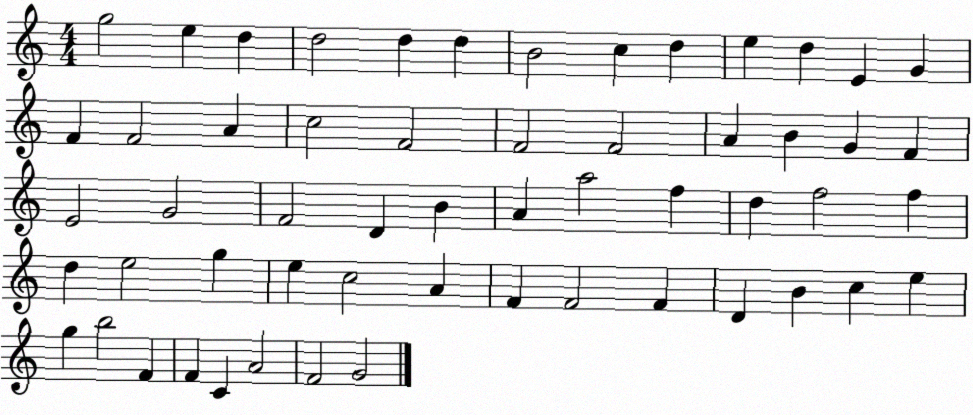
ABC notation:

X:1
T:
M:4/4
L:1/8
K:C
g4 e2 d2 | d4 d2 d2 | B4 c2 d2 | e2 d2 E2 G2 |
F2 F4 A2 | c4 F4 | F4 F4 | A2 B2 G2 F2 |
E4 G4 | F4 D2 B2 | A2 a4 f2 | d2 f4 f2 |
d2 e4 g2 | e2 c4 A2 | F2 F4 F2 | D2 B2 c2 e2 |
g2 b4 F2 | F2 C2 A4 | F4 G4 |]